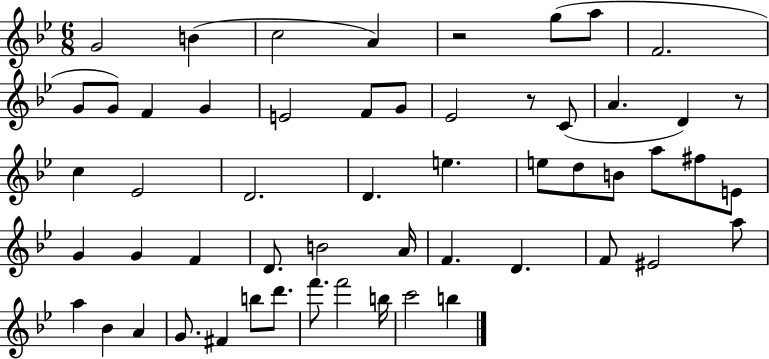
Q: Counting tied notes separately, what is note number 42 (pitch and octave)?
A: Bb4